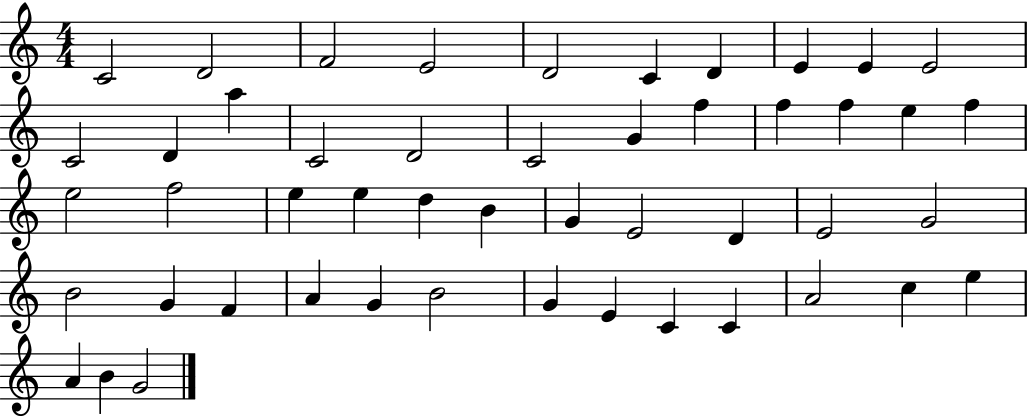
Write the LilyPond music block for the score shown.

{
  \clef treble
  \numericTimeSignature
  \time 4/4
  \key c \major
  c'2 d'2 | f'2 e'2 | d'2 c'4 d'4 | e'4 e'4 e'2 | \break c'2 d'4 a''4 | c'2 d'2 | c'2 g'4 f''4 | f''4 f''4 e''4 f''4 | \break e''2 f''2 | e''4 e''4 d''4 b'4 | g'4 e'2 d'4 | e'2 g'2 | \break b'2 g'4 f'4 | a'4 g'4 b'2 | g'4 e'4 c'4 c'4 | a'2 c''4 e''4 | \break a'4 b'4 g'2 | \bar "|."
}